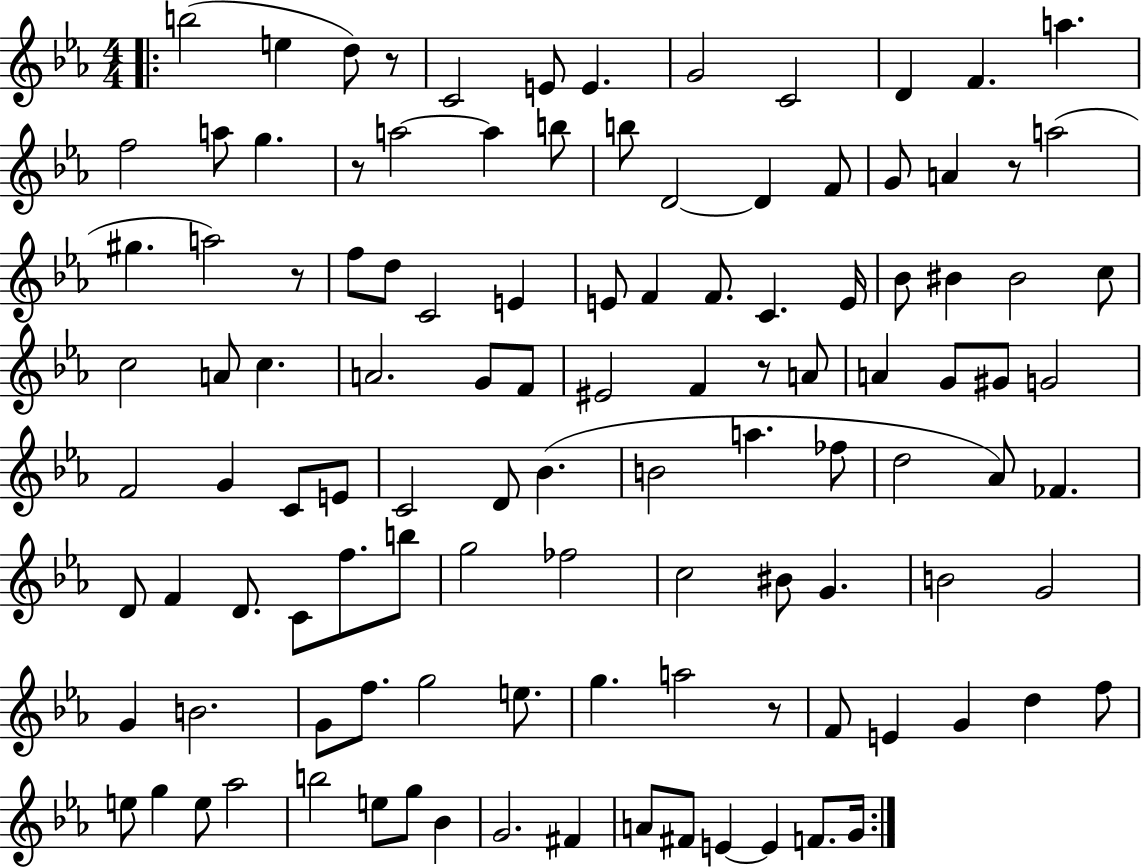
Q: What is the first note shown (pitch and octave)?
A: B5